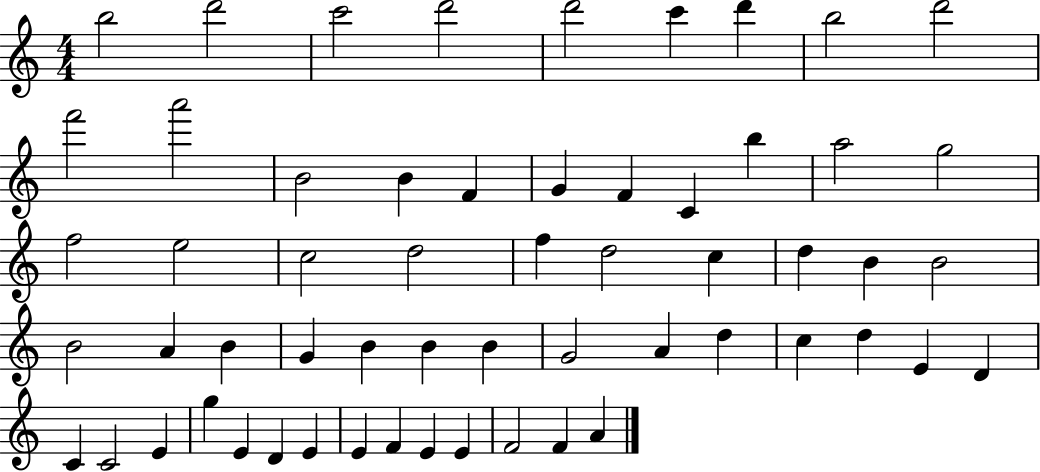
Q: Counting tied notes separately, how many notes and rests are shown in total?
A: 58